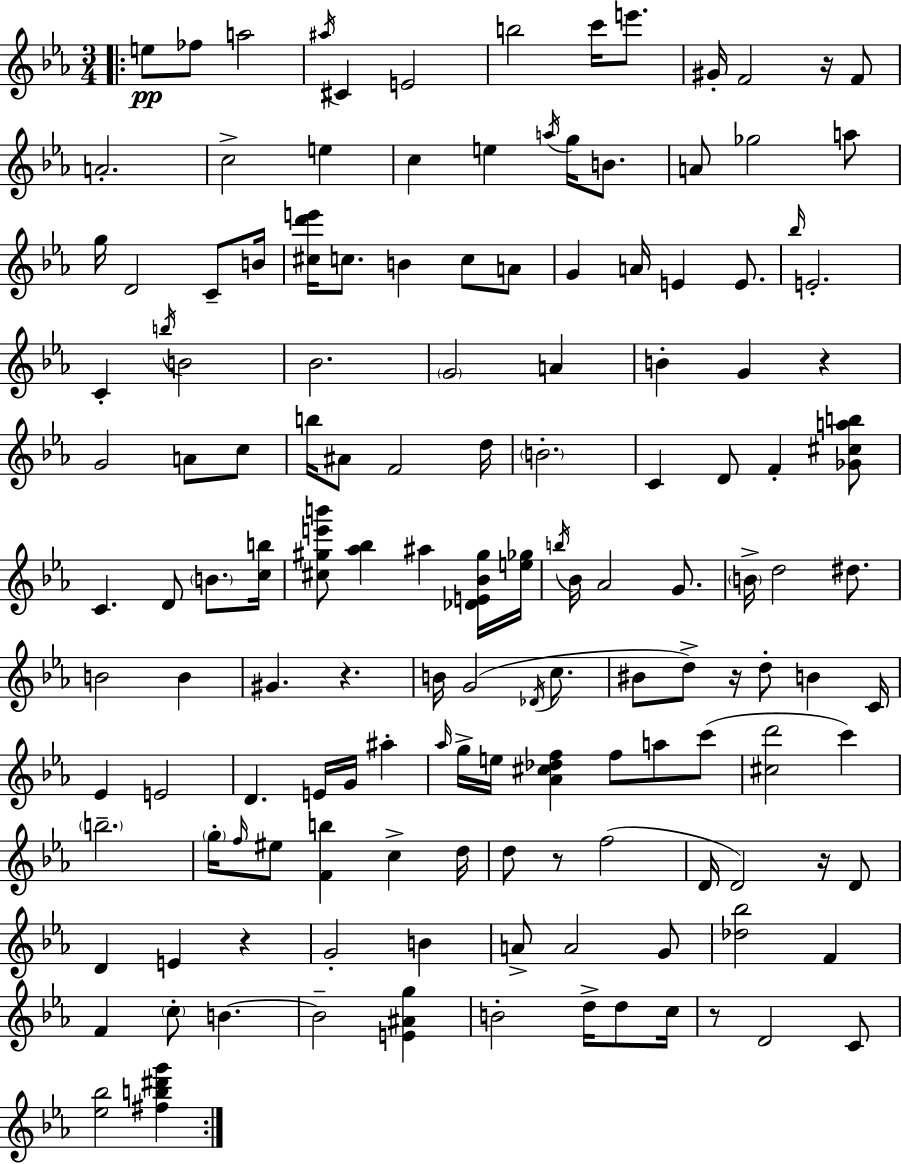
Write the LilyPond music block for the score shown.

{
  \clef treble
  \numericTimeSignature
  \time 3/4
  \key c \minor
  \repeat volta 2 { \bar ".|:" e''8\pp fes''8 a''2 | \acciaccatura { ais''16 } cis'4 e'2 | b''2 c'''16 e'''8. | gis'16-. f'2 r16 f'8 | \break a'2.-. | c''2-> e''4 | c''4 e''4 \acciaccatura { a''16 } g''16 b'8. | a'8 ges''2 a''8 | \break g''16 d'2 c'8-- b'16 | <cis'' d''' e'''>16 c''8. b'4 c''8 a'8 | g'4 a'16 e'4 e'8. | \grace { bes''16 } e'2.-. | \break c'4-. \acciaccatura { b''16 } b'2 | bes'2. | \parenthesize g'2 a'4 | b'4-. g'4 r4 | \break g'2 a'8 c''8 | b''16 ais'8 f'2 d''16 | \parenthesize b'2.-. | c'4 d'8 f'4-. <ges' cis'' a'' b''>8 | \break c'4. d'8 \parenthesize b'8. <c'' b''>16 | <cis'' gis'' e''' b'''>8 <aes'' bes''>4 ais''4 <des' e' bes' gis''>16 <e'' ges''>16 | \acciaccatura { b''16 } bes'16 aes'2 g'8. | \parenthesize b'16-> d''2 dis''8. | \break b'2 b'4 | gis'4. r4. | b'16 g'2( \acciaccatura { des'16 } c''8. | bis'8 d''8->) r16 d''8-. b'4 c'16 | \break ees'4 e'2 | d'4. e'16 g'16 ais''4-. | \grace { aes''16 } g''16-> e''16 <aes' cis'' des'' f''>4 f''8 a''8 c'''8( | <cis'' d'''>2 c'''4) | \break \parenthesize b''2.-- | \parenthesize g''16-. \grace { f''16 } eis''8 <f' b''>4 c''4-> d''16 | d''8 r8 f''2( | d'16 d'2) r16 d'8 | \break d'4 e'4 r4 | g'2-. b'4 | a'8-> a'2 g'8 | <des'' bes''>2 f'4 | \break f'4 \parenthesize c''8-. b'4.~ | b'2-- <e' ais' g''>4 | b'2-. d''16-> d''8 c''16 | r8 d'2 c'8 | \break <ees'' bes''>2 <fis'' b'' dis''' g'''>4 | }
}